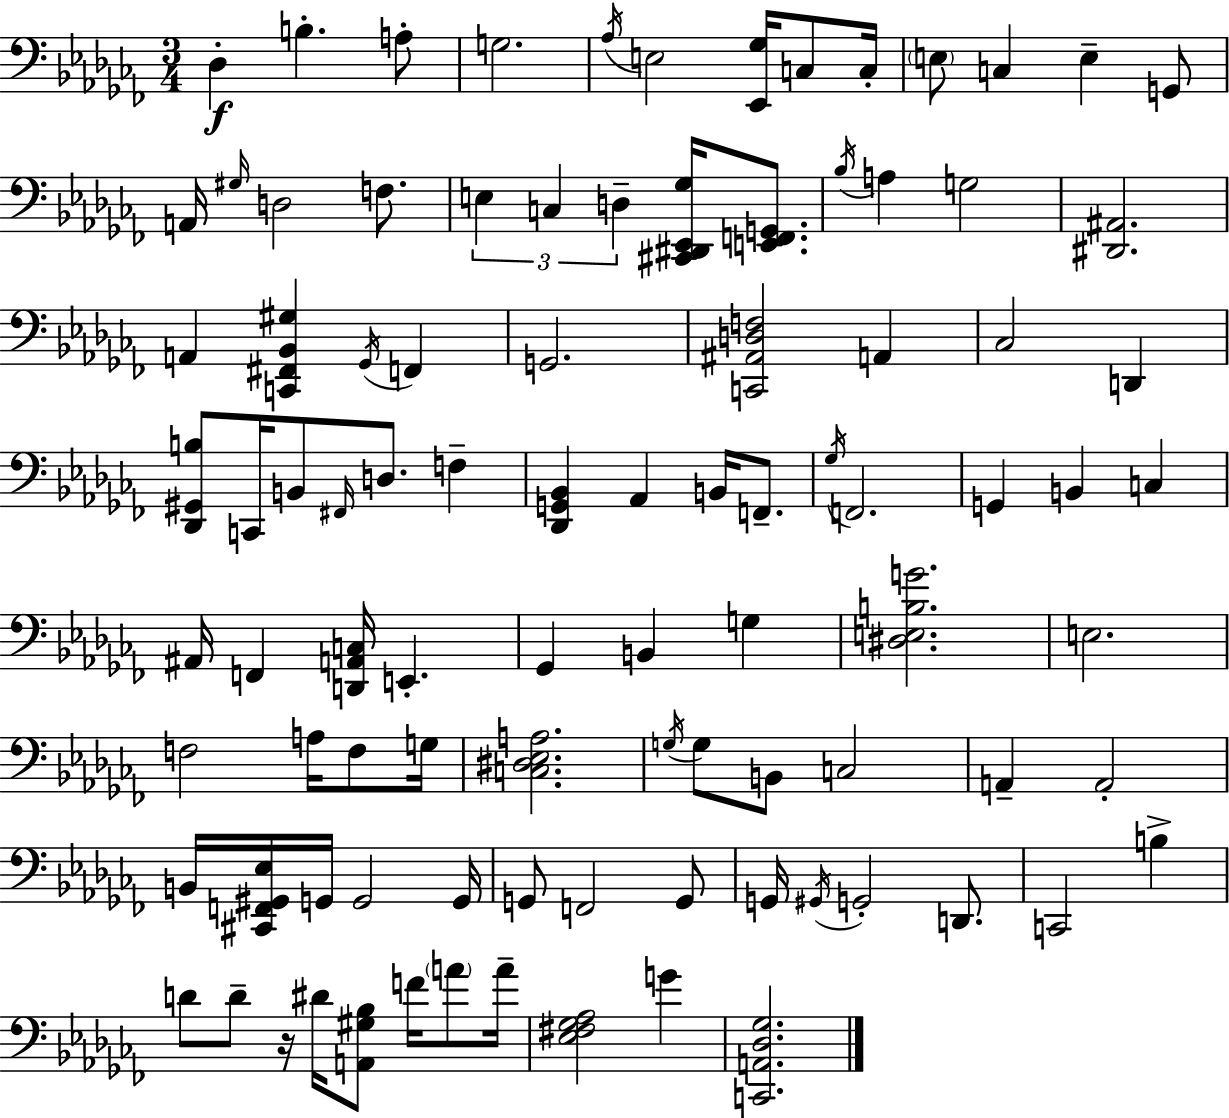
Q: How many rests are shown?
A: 1